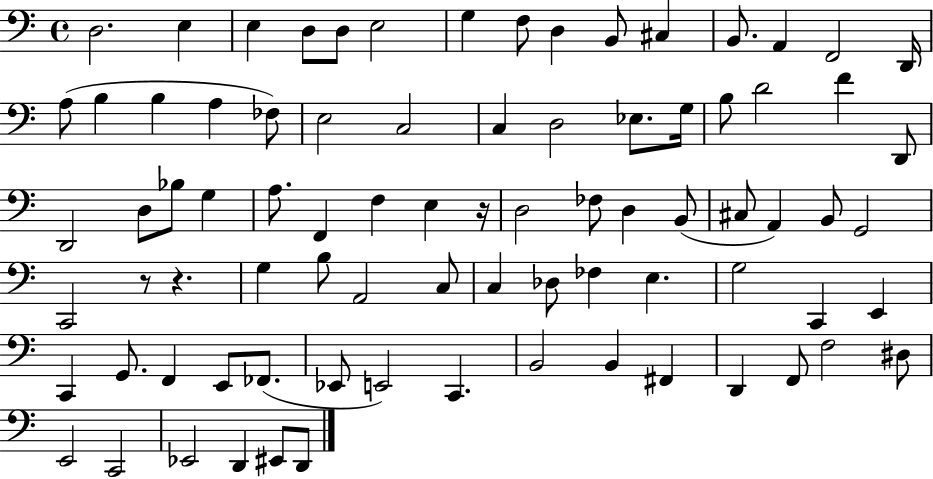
X:1
T:
M:C
L:1/8
K:C clef=bass
D,6 E,2 | E,2 D, D, E,4 | G,2 F, D,2 B,, ^C,2 | B,,3/2 A,,2 F,,4 D,,/2 |
(A, B,2 B,2 A,2 _F,) | E,4 C,4 | C,2 D,4 _E,3/2 G,/2 | B, D4 F2 D,, |
D,,4 D, _B, G,2 | A,3/2 F,,2 F,2 E,2 z/2 | D,4 _F, D,2 (B,, | ^C, A,,2) B,, G,,4 |
C,,4 z z3 | G,2 B, A,,4 C, | C,2 _D, _F,2 E,3 | G,4 C,,2 E,,2 |
C,,2 G,,3/2 F,,2 E,, (_F,,3/2 | _E,, =E,,4) C,,3 | B,,4 B,,2 ^F,,2 | D,,2 F,, F,4 ^D, |
E,,4 C,,4 | _E,,4 D,,2 ^E,, D,, |]